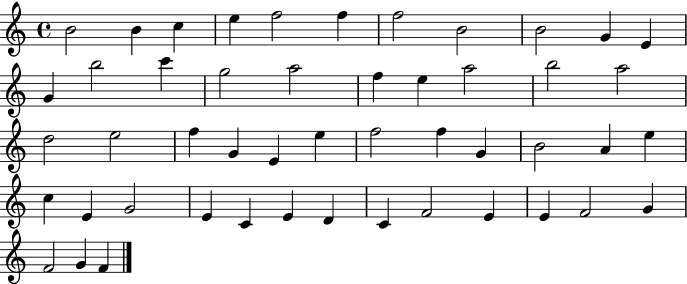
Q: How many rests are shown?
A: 0